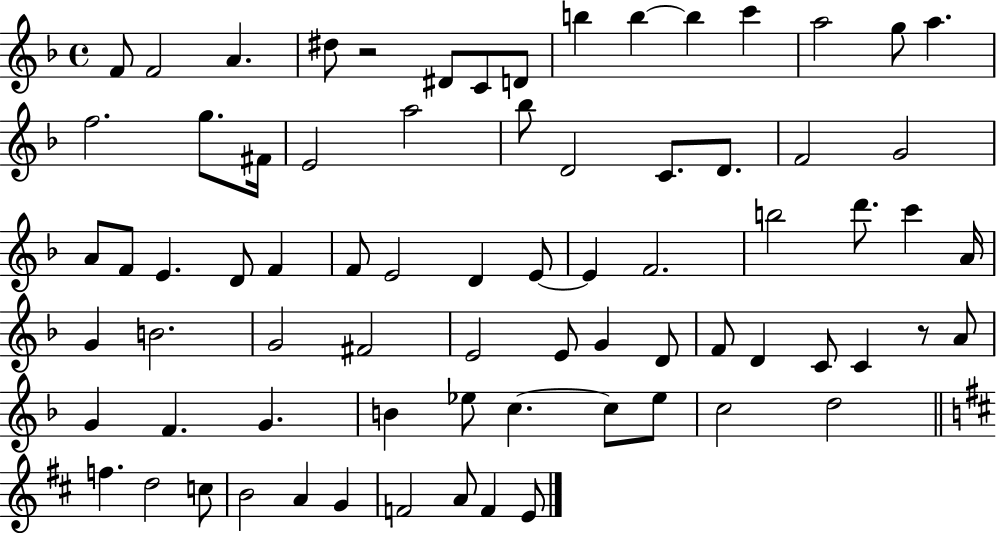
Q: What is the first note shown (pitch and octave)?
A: F4